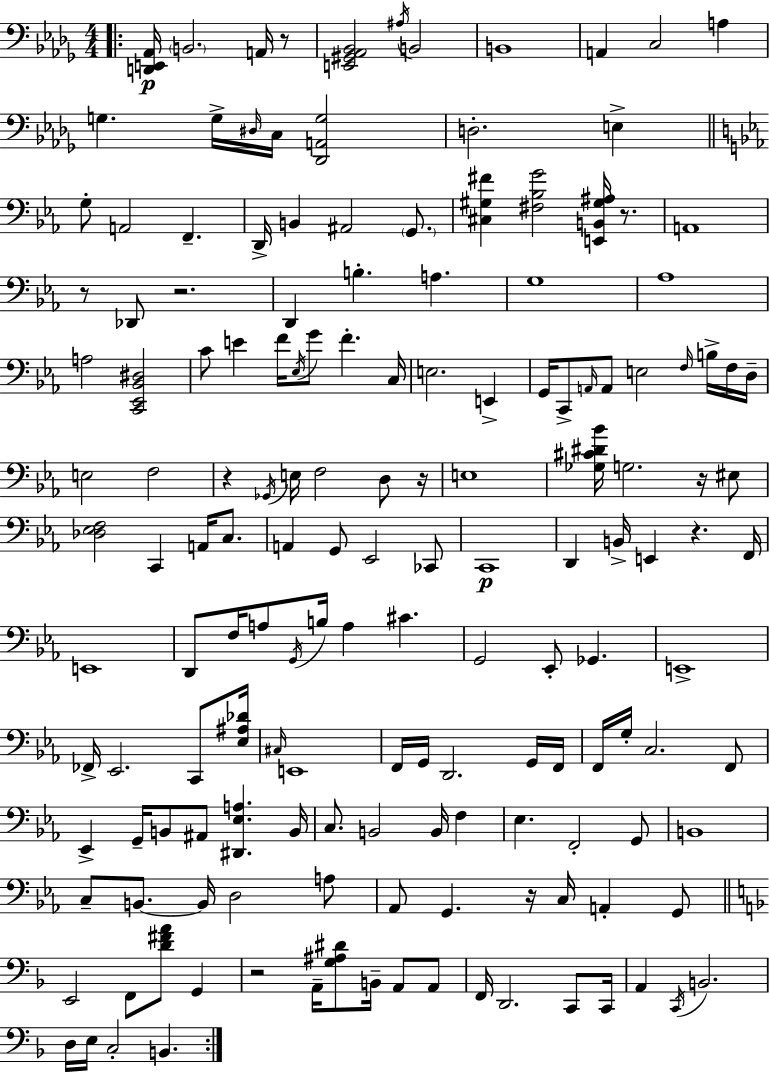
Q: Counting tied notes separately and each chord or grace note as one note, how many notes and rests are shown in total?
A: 158